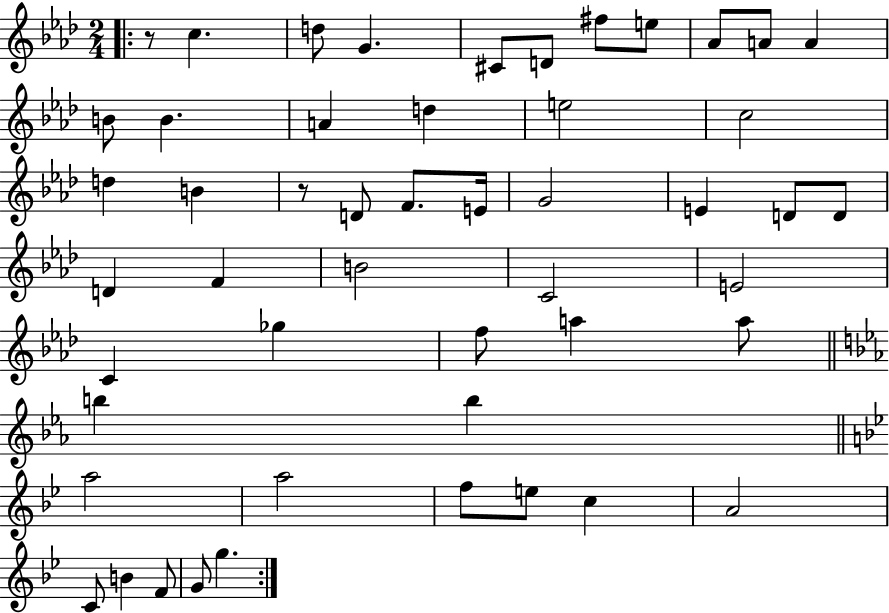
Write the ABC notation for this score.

X:1
T:
M:2/4
L:1/8
K:Ab
|: z c3 | =d G3 | ^C =D ^f =e | A =A =A2 |
=B =B3 | =A2 =d2 | =e4 | c4 |
=d2 =B2 | z =D F3/2 =E/2 | G4 | =E2 =D =D |
=D2 F2 | =B4 | C4 | =E4 |
C2 _g2 | f =a2 =a ||
K:Eb
=b2 =b2 ||
K:Bb
a4 | a4 | f =e c2 | A4 |
C =B2 F | G g3 :|